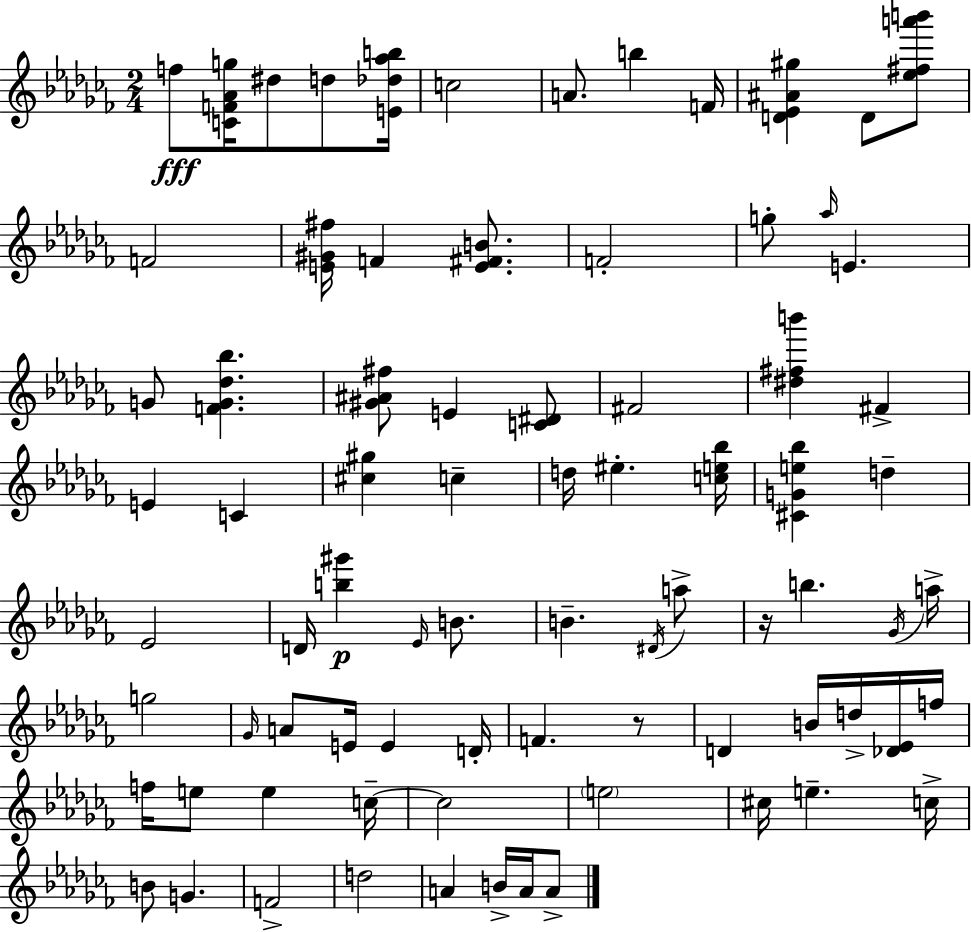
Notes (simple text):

F5/e [C4,F4,Ab4,G5]/s D#5/e D5/e [E4,Db5,Ab5,B5]/s C5/h A4/e. B5/q F4/s [D4,Eb4,A#4,G#5]/q D4/e [Eb5,F#5,A6,B6]/e F4/h [E4,G#4,F#5]/s F4/q [E4,F#4,B4]/e. F4/h G5/e {Ab5/s} E4/q. G4/e [F4,G4,Db5,Bb5]/q. [G#4,A#4,F#5]/e E4/q [C4,D#4]/e F#4/h [D#5,F#5,B6]/q F#4/q E4/q C4/q [C#5,G#5]/q C5/q D5/s E#5/q. [C5,E5,Bb5]/s [C#4,G4,E5,Bb5]/q D5/q Eb4/h D4/s [B5,G#6]/q {Eb4/s} B4/e. B4/q. {D#4/s} A5/e R/s B5/q. {Gb4/s} A5/s G5/h {Gb4/s} A4/e E4/s E4/q D4/s F4/q. R/e D4/q B4/s D5/s [Db4,Eb4]/s F5/s F5/s E5/e E5/q C5/s C5/h E5/h C#5/s E5/q. C5/s B4/e G4/q. F4/h D5/h A4/q B4/s A4/s A4/e